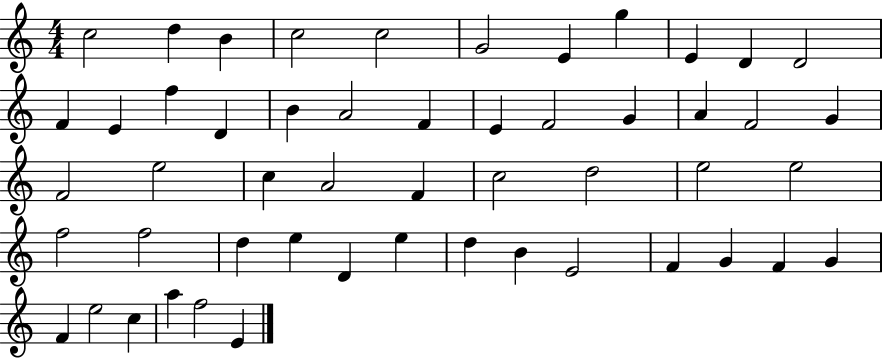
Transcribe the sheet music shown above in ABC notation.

X:1
T:
M:4/4
L:1/8
K:C
c4 d2 B2 | c4 c4 | G4 E2 g2 | E2 D2 D4 |
F2 E2 f2 D2 | B2 A4 F2 | E2 F4 G2 | A2 F4 G2 |
F4 e4 | c2 A4 F2 | c4 d4 | e4 e4 |
f4 f4 | d2 e2 D2 e2 | d2 B2 E4 | F2 G2 F2 G2 |
F2 e4 c2 | a2 f4 E2 |]